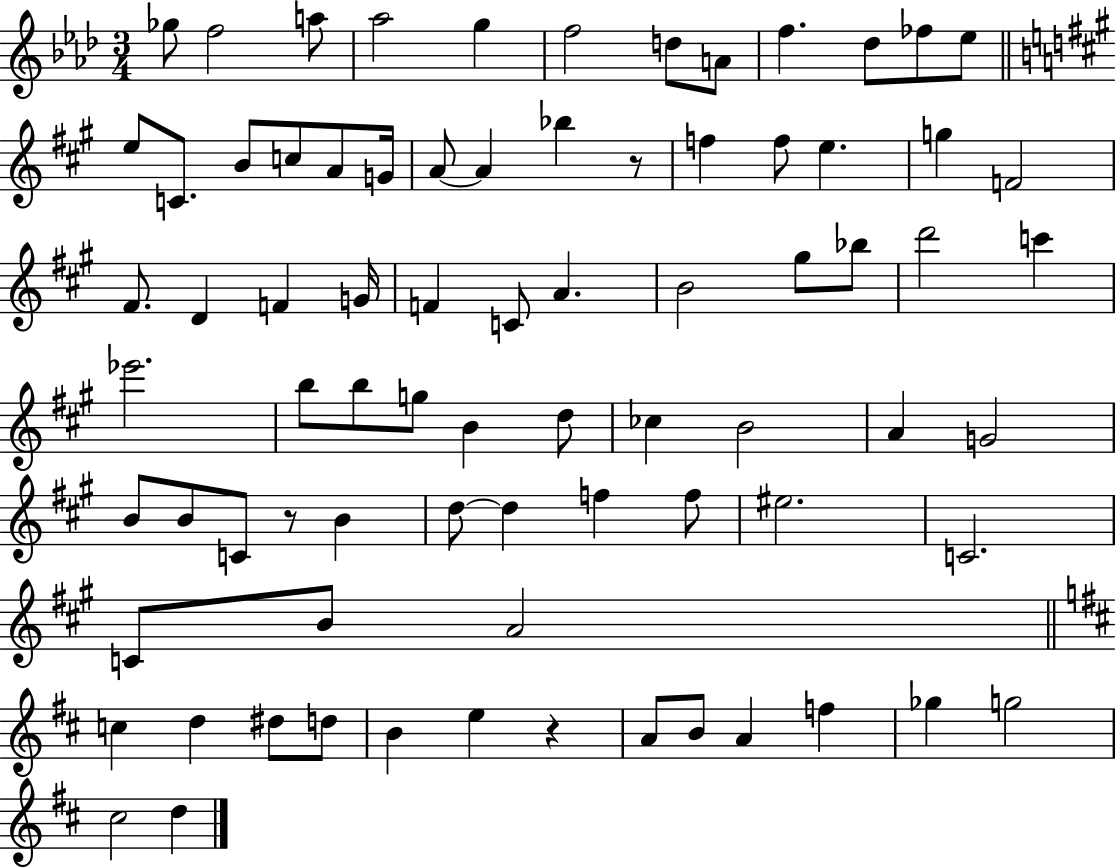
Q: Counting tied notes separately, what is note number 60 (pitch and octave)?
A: B4